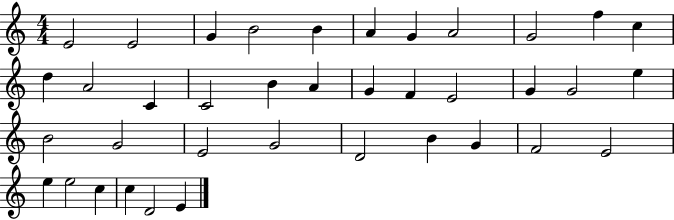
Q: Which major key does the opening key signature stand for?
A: C major